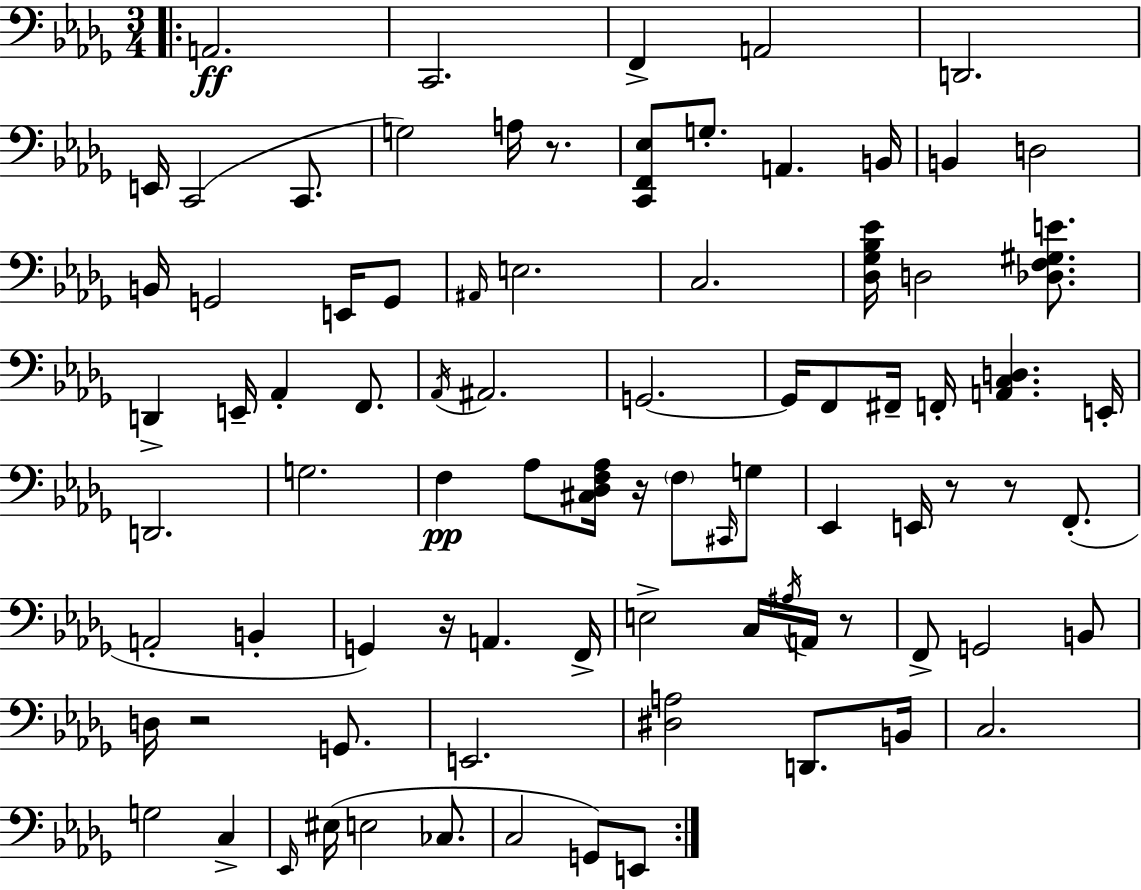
{
  \clef bass
  \numericTimeSignature
  \time 3/4
  \key bes \minor
  \repeat volta 2 { \bar ".|:" a,2.\ff | c,2. | f,4-> a,2 | d,2. | \break e,16 c,2( c,8. | g2) a16 r8. | <c, f, ees>8 g8.-. a,4. b,16 | b,4 d2 | \break b,16 g,2 e,16 g,8 | \grace { ais,16 } e2. | c2. | <des ges bes ees'>16 d2 <des f gis e'>8. | \break d,4-> e,16-- aes,4-. f,8. | \acciaccatura { aes,16 } ais,2. | g,2.~ | g,16 f,8 fis,16-- f,16-. <a, c d>4. e,16-. | \break d,2. | g2. | f4\pp aes8 <cis des f aes>16 r16 \parenthesize f8 \grace { cis,16 } g8 | ees,4 e,16 r8 r8 f,8.-.( | \break a,2-. b,4-. | g,4) r16 a,4. f,16-> | e2-> c16 \acciaccatura { ais16 } a,16 r8 | f,8-> g,2 b,8 | \break d16 r2 g,8. | e,2. | <dis a>2 d,8. b,16 | c2. | \break g2 c4-> | \grace { ees,16 } eis16( e2 ces8. | c2 g,8) e,8 | }
}